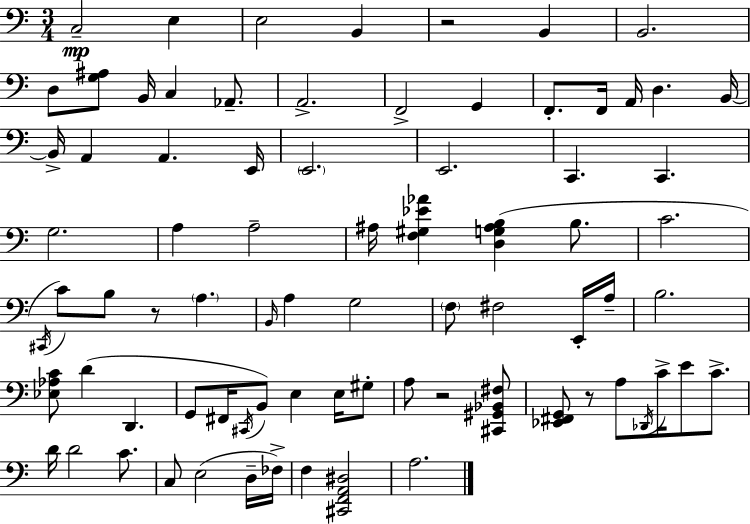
{
  \clef bass
  \numericTimeSignature
  \time 3/4
  \key a \minor
  c2--\mp e4 | e2 b,4 | r2 b,4 | b,2. | \break d8 <g ais>8 b,16 c4 aes,8.-- | a,2.-> | f,2-> g,4 | f,8.-. f,16 a,16 d4. b,16~ | \break b,16-> a,4 a,4. e,16 | \parenthesize e,2. | e,2. | c,4. c,4. | \break g2. | a4 a2-- | ais16 <f gis ees' aes'>4 <d g ais b>4( b8. | c'2. | \break \acciaccatura { cis,16 } c'8) b8 r8 \parenthesize a4. | \grace { b,16 } a4 g2 | \parenthesize f8 fis2 e,16-. a16-- | b2. | \break <ees aes c'>8 d'4( d,4. | g,8 fis,16 \acciaccatura { cis,16 } b,8) e4 e16 gis8-. | a8 r2 <cis, gis, bes, fis>8 | <ees, fis, g,>8 r8 a8 \acciaccatura { des,16 } c'16-> e'8 c'8.-> | \break d'16 d'2 c'8. | c8 e2( d16-- fes16->) | f4 <cis, f, a, dis>2 | a2. | \break \bar "|."
}